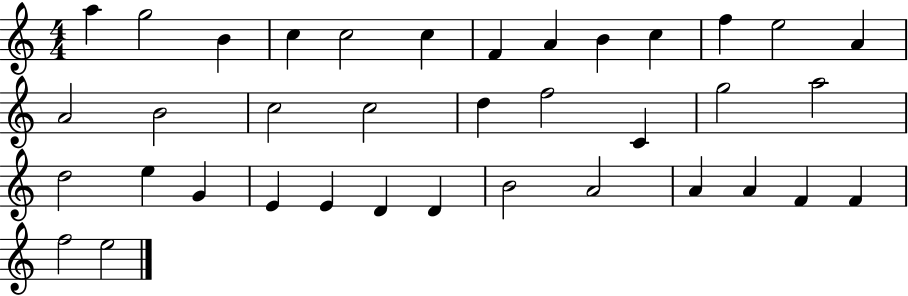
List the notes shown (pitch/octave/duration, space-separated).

A5/q G5/h B4/q C5/q C5/h C5/q F4/q A4/q B4/q C5/q F5/q E5/h A4/q A4/h B4/h C5/h C5/h D5/q F5/h C4/q G5/h A5/h D5/h E5/q G4/q E4/q E4/q D4/q D4/q B4/h A4/h A4/q A4/q F4/q F4/q F5/h E5/h